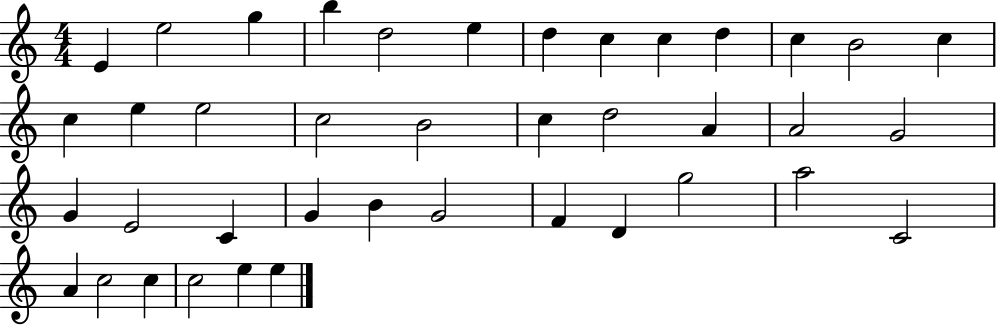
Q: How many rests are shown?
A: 0